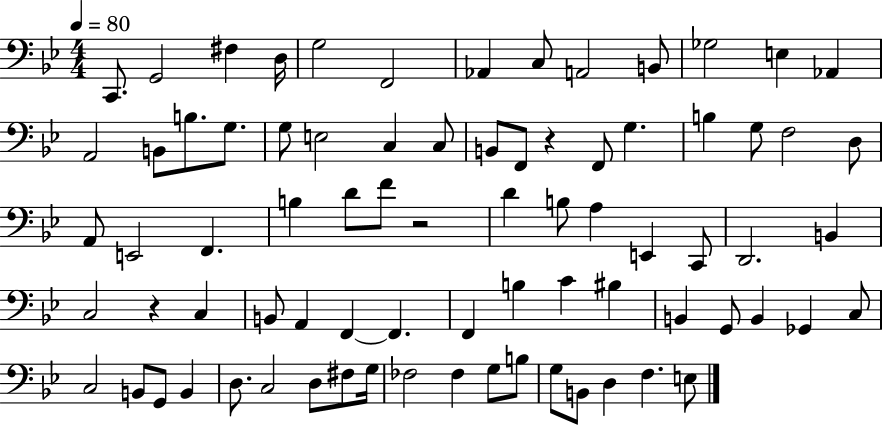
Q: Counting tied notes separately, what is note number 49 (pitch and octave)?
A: F2